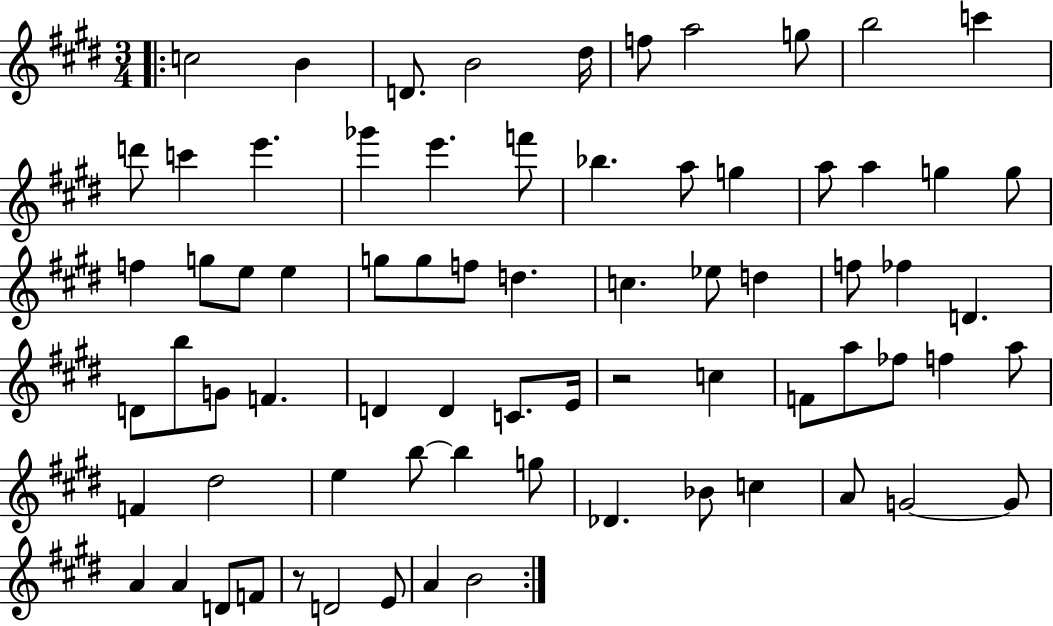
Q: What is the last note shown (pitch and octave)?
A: B4